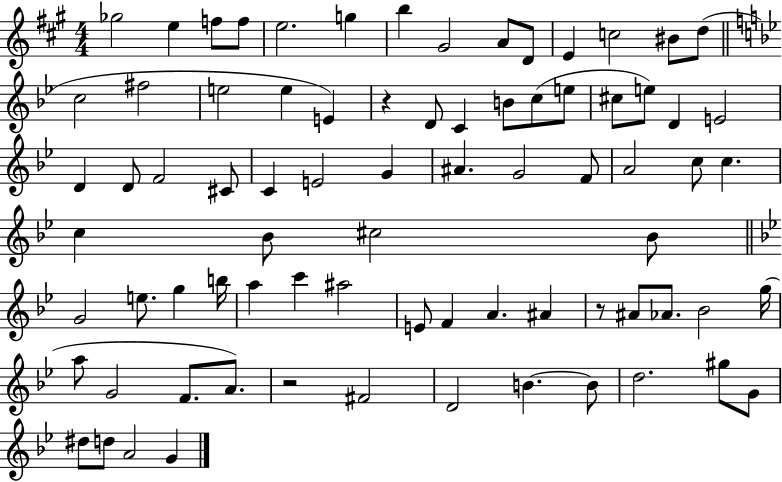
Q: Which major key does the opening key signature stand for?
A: A major